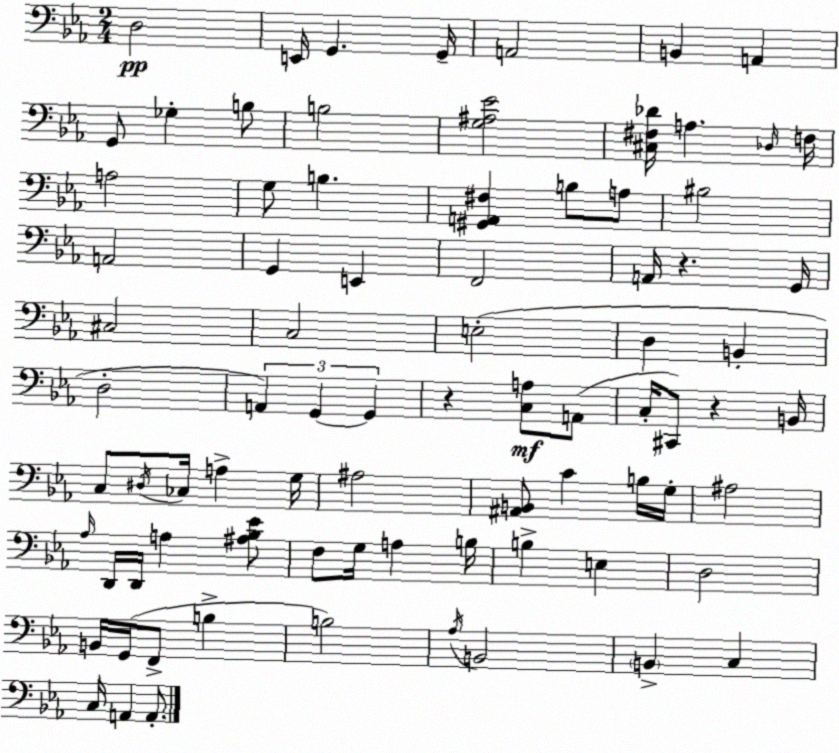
X:1
T:
M:2/4
L:1/8
K:Cm clef=bass
!pp!D,4 | =E,,/2 G,,3 !tenuto!G,,/2 | =A,,4 | =B,,2 =A,,2 |
G,, ._G,2 =B, | =B,4 | [G,^A,E]4 | [^C,^F,_D]/2 =A,3 {_D,/2} =F,/2 |
=A,4 | G, =B,3 | [^G,,=A,,^F,]2 =B, =A, | ^B,4 |
=A,,4 | G,,2 =E,,2 | F,,4 | =A,,/2 z3 G,,/2 |
^C,4 | C,4 | (.=E,4 | D,2 .=B,,2 |
.D,4 | (3=A,,2) G,,2- G,,2 | z2 !mf![C,=A,] (=A,, | .C,/2 ^C,,) z2 =B,,/2 |
C, {/^D,/2} _C,/2 !accent!=A,2 G,/2 | ^A,4 | [^A,,=B,,] C2 =B,/2 .G,/2 | ^A,4 |
{A,/2} D,,/2 D,,/2 =A,2 [^A,B,E] | F, G,/2 =A,2 =B,/2 | !accent!=B,2 =E,2 | D,4 |
=B,,/2 (G,,/2 !accent!F,, !accent!=B,2 | =B,4) | {/A,/2} =B,,4 | !accent!=B,,2 C,2 |
C,/2 =A,,2 .=A,,3/2 |]